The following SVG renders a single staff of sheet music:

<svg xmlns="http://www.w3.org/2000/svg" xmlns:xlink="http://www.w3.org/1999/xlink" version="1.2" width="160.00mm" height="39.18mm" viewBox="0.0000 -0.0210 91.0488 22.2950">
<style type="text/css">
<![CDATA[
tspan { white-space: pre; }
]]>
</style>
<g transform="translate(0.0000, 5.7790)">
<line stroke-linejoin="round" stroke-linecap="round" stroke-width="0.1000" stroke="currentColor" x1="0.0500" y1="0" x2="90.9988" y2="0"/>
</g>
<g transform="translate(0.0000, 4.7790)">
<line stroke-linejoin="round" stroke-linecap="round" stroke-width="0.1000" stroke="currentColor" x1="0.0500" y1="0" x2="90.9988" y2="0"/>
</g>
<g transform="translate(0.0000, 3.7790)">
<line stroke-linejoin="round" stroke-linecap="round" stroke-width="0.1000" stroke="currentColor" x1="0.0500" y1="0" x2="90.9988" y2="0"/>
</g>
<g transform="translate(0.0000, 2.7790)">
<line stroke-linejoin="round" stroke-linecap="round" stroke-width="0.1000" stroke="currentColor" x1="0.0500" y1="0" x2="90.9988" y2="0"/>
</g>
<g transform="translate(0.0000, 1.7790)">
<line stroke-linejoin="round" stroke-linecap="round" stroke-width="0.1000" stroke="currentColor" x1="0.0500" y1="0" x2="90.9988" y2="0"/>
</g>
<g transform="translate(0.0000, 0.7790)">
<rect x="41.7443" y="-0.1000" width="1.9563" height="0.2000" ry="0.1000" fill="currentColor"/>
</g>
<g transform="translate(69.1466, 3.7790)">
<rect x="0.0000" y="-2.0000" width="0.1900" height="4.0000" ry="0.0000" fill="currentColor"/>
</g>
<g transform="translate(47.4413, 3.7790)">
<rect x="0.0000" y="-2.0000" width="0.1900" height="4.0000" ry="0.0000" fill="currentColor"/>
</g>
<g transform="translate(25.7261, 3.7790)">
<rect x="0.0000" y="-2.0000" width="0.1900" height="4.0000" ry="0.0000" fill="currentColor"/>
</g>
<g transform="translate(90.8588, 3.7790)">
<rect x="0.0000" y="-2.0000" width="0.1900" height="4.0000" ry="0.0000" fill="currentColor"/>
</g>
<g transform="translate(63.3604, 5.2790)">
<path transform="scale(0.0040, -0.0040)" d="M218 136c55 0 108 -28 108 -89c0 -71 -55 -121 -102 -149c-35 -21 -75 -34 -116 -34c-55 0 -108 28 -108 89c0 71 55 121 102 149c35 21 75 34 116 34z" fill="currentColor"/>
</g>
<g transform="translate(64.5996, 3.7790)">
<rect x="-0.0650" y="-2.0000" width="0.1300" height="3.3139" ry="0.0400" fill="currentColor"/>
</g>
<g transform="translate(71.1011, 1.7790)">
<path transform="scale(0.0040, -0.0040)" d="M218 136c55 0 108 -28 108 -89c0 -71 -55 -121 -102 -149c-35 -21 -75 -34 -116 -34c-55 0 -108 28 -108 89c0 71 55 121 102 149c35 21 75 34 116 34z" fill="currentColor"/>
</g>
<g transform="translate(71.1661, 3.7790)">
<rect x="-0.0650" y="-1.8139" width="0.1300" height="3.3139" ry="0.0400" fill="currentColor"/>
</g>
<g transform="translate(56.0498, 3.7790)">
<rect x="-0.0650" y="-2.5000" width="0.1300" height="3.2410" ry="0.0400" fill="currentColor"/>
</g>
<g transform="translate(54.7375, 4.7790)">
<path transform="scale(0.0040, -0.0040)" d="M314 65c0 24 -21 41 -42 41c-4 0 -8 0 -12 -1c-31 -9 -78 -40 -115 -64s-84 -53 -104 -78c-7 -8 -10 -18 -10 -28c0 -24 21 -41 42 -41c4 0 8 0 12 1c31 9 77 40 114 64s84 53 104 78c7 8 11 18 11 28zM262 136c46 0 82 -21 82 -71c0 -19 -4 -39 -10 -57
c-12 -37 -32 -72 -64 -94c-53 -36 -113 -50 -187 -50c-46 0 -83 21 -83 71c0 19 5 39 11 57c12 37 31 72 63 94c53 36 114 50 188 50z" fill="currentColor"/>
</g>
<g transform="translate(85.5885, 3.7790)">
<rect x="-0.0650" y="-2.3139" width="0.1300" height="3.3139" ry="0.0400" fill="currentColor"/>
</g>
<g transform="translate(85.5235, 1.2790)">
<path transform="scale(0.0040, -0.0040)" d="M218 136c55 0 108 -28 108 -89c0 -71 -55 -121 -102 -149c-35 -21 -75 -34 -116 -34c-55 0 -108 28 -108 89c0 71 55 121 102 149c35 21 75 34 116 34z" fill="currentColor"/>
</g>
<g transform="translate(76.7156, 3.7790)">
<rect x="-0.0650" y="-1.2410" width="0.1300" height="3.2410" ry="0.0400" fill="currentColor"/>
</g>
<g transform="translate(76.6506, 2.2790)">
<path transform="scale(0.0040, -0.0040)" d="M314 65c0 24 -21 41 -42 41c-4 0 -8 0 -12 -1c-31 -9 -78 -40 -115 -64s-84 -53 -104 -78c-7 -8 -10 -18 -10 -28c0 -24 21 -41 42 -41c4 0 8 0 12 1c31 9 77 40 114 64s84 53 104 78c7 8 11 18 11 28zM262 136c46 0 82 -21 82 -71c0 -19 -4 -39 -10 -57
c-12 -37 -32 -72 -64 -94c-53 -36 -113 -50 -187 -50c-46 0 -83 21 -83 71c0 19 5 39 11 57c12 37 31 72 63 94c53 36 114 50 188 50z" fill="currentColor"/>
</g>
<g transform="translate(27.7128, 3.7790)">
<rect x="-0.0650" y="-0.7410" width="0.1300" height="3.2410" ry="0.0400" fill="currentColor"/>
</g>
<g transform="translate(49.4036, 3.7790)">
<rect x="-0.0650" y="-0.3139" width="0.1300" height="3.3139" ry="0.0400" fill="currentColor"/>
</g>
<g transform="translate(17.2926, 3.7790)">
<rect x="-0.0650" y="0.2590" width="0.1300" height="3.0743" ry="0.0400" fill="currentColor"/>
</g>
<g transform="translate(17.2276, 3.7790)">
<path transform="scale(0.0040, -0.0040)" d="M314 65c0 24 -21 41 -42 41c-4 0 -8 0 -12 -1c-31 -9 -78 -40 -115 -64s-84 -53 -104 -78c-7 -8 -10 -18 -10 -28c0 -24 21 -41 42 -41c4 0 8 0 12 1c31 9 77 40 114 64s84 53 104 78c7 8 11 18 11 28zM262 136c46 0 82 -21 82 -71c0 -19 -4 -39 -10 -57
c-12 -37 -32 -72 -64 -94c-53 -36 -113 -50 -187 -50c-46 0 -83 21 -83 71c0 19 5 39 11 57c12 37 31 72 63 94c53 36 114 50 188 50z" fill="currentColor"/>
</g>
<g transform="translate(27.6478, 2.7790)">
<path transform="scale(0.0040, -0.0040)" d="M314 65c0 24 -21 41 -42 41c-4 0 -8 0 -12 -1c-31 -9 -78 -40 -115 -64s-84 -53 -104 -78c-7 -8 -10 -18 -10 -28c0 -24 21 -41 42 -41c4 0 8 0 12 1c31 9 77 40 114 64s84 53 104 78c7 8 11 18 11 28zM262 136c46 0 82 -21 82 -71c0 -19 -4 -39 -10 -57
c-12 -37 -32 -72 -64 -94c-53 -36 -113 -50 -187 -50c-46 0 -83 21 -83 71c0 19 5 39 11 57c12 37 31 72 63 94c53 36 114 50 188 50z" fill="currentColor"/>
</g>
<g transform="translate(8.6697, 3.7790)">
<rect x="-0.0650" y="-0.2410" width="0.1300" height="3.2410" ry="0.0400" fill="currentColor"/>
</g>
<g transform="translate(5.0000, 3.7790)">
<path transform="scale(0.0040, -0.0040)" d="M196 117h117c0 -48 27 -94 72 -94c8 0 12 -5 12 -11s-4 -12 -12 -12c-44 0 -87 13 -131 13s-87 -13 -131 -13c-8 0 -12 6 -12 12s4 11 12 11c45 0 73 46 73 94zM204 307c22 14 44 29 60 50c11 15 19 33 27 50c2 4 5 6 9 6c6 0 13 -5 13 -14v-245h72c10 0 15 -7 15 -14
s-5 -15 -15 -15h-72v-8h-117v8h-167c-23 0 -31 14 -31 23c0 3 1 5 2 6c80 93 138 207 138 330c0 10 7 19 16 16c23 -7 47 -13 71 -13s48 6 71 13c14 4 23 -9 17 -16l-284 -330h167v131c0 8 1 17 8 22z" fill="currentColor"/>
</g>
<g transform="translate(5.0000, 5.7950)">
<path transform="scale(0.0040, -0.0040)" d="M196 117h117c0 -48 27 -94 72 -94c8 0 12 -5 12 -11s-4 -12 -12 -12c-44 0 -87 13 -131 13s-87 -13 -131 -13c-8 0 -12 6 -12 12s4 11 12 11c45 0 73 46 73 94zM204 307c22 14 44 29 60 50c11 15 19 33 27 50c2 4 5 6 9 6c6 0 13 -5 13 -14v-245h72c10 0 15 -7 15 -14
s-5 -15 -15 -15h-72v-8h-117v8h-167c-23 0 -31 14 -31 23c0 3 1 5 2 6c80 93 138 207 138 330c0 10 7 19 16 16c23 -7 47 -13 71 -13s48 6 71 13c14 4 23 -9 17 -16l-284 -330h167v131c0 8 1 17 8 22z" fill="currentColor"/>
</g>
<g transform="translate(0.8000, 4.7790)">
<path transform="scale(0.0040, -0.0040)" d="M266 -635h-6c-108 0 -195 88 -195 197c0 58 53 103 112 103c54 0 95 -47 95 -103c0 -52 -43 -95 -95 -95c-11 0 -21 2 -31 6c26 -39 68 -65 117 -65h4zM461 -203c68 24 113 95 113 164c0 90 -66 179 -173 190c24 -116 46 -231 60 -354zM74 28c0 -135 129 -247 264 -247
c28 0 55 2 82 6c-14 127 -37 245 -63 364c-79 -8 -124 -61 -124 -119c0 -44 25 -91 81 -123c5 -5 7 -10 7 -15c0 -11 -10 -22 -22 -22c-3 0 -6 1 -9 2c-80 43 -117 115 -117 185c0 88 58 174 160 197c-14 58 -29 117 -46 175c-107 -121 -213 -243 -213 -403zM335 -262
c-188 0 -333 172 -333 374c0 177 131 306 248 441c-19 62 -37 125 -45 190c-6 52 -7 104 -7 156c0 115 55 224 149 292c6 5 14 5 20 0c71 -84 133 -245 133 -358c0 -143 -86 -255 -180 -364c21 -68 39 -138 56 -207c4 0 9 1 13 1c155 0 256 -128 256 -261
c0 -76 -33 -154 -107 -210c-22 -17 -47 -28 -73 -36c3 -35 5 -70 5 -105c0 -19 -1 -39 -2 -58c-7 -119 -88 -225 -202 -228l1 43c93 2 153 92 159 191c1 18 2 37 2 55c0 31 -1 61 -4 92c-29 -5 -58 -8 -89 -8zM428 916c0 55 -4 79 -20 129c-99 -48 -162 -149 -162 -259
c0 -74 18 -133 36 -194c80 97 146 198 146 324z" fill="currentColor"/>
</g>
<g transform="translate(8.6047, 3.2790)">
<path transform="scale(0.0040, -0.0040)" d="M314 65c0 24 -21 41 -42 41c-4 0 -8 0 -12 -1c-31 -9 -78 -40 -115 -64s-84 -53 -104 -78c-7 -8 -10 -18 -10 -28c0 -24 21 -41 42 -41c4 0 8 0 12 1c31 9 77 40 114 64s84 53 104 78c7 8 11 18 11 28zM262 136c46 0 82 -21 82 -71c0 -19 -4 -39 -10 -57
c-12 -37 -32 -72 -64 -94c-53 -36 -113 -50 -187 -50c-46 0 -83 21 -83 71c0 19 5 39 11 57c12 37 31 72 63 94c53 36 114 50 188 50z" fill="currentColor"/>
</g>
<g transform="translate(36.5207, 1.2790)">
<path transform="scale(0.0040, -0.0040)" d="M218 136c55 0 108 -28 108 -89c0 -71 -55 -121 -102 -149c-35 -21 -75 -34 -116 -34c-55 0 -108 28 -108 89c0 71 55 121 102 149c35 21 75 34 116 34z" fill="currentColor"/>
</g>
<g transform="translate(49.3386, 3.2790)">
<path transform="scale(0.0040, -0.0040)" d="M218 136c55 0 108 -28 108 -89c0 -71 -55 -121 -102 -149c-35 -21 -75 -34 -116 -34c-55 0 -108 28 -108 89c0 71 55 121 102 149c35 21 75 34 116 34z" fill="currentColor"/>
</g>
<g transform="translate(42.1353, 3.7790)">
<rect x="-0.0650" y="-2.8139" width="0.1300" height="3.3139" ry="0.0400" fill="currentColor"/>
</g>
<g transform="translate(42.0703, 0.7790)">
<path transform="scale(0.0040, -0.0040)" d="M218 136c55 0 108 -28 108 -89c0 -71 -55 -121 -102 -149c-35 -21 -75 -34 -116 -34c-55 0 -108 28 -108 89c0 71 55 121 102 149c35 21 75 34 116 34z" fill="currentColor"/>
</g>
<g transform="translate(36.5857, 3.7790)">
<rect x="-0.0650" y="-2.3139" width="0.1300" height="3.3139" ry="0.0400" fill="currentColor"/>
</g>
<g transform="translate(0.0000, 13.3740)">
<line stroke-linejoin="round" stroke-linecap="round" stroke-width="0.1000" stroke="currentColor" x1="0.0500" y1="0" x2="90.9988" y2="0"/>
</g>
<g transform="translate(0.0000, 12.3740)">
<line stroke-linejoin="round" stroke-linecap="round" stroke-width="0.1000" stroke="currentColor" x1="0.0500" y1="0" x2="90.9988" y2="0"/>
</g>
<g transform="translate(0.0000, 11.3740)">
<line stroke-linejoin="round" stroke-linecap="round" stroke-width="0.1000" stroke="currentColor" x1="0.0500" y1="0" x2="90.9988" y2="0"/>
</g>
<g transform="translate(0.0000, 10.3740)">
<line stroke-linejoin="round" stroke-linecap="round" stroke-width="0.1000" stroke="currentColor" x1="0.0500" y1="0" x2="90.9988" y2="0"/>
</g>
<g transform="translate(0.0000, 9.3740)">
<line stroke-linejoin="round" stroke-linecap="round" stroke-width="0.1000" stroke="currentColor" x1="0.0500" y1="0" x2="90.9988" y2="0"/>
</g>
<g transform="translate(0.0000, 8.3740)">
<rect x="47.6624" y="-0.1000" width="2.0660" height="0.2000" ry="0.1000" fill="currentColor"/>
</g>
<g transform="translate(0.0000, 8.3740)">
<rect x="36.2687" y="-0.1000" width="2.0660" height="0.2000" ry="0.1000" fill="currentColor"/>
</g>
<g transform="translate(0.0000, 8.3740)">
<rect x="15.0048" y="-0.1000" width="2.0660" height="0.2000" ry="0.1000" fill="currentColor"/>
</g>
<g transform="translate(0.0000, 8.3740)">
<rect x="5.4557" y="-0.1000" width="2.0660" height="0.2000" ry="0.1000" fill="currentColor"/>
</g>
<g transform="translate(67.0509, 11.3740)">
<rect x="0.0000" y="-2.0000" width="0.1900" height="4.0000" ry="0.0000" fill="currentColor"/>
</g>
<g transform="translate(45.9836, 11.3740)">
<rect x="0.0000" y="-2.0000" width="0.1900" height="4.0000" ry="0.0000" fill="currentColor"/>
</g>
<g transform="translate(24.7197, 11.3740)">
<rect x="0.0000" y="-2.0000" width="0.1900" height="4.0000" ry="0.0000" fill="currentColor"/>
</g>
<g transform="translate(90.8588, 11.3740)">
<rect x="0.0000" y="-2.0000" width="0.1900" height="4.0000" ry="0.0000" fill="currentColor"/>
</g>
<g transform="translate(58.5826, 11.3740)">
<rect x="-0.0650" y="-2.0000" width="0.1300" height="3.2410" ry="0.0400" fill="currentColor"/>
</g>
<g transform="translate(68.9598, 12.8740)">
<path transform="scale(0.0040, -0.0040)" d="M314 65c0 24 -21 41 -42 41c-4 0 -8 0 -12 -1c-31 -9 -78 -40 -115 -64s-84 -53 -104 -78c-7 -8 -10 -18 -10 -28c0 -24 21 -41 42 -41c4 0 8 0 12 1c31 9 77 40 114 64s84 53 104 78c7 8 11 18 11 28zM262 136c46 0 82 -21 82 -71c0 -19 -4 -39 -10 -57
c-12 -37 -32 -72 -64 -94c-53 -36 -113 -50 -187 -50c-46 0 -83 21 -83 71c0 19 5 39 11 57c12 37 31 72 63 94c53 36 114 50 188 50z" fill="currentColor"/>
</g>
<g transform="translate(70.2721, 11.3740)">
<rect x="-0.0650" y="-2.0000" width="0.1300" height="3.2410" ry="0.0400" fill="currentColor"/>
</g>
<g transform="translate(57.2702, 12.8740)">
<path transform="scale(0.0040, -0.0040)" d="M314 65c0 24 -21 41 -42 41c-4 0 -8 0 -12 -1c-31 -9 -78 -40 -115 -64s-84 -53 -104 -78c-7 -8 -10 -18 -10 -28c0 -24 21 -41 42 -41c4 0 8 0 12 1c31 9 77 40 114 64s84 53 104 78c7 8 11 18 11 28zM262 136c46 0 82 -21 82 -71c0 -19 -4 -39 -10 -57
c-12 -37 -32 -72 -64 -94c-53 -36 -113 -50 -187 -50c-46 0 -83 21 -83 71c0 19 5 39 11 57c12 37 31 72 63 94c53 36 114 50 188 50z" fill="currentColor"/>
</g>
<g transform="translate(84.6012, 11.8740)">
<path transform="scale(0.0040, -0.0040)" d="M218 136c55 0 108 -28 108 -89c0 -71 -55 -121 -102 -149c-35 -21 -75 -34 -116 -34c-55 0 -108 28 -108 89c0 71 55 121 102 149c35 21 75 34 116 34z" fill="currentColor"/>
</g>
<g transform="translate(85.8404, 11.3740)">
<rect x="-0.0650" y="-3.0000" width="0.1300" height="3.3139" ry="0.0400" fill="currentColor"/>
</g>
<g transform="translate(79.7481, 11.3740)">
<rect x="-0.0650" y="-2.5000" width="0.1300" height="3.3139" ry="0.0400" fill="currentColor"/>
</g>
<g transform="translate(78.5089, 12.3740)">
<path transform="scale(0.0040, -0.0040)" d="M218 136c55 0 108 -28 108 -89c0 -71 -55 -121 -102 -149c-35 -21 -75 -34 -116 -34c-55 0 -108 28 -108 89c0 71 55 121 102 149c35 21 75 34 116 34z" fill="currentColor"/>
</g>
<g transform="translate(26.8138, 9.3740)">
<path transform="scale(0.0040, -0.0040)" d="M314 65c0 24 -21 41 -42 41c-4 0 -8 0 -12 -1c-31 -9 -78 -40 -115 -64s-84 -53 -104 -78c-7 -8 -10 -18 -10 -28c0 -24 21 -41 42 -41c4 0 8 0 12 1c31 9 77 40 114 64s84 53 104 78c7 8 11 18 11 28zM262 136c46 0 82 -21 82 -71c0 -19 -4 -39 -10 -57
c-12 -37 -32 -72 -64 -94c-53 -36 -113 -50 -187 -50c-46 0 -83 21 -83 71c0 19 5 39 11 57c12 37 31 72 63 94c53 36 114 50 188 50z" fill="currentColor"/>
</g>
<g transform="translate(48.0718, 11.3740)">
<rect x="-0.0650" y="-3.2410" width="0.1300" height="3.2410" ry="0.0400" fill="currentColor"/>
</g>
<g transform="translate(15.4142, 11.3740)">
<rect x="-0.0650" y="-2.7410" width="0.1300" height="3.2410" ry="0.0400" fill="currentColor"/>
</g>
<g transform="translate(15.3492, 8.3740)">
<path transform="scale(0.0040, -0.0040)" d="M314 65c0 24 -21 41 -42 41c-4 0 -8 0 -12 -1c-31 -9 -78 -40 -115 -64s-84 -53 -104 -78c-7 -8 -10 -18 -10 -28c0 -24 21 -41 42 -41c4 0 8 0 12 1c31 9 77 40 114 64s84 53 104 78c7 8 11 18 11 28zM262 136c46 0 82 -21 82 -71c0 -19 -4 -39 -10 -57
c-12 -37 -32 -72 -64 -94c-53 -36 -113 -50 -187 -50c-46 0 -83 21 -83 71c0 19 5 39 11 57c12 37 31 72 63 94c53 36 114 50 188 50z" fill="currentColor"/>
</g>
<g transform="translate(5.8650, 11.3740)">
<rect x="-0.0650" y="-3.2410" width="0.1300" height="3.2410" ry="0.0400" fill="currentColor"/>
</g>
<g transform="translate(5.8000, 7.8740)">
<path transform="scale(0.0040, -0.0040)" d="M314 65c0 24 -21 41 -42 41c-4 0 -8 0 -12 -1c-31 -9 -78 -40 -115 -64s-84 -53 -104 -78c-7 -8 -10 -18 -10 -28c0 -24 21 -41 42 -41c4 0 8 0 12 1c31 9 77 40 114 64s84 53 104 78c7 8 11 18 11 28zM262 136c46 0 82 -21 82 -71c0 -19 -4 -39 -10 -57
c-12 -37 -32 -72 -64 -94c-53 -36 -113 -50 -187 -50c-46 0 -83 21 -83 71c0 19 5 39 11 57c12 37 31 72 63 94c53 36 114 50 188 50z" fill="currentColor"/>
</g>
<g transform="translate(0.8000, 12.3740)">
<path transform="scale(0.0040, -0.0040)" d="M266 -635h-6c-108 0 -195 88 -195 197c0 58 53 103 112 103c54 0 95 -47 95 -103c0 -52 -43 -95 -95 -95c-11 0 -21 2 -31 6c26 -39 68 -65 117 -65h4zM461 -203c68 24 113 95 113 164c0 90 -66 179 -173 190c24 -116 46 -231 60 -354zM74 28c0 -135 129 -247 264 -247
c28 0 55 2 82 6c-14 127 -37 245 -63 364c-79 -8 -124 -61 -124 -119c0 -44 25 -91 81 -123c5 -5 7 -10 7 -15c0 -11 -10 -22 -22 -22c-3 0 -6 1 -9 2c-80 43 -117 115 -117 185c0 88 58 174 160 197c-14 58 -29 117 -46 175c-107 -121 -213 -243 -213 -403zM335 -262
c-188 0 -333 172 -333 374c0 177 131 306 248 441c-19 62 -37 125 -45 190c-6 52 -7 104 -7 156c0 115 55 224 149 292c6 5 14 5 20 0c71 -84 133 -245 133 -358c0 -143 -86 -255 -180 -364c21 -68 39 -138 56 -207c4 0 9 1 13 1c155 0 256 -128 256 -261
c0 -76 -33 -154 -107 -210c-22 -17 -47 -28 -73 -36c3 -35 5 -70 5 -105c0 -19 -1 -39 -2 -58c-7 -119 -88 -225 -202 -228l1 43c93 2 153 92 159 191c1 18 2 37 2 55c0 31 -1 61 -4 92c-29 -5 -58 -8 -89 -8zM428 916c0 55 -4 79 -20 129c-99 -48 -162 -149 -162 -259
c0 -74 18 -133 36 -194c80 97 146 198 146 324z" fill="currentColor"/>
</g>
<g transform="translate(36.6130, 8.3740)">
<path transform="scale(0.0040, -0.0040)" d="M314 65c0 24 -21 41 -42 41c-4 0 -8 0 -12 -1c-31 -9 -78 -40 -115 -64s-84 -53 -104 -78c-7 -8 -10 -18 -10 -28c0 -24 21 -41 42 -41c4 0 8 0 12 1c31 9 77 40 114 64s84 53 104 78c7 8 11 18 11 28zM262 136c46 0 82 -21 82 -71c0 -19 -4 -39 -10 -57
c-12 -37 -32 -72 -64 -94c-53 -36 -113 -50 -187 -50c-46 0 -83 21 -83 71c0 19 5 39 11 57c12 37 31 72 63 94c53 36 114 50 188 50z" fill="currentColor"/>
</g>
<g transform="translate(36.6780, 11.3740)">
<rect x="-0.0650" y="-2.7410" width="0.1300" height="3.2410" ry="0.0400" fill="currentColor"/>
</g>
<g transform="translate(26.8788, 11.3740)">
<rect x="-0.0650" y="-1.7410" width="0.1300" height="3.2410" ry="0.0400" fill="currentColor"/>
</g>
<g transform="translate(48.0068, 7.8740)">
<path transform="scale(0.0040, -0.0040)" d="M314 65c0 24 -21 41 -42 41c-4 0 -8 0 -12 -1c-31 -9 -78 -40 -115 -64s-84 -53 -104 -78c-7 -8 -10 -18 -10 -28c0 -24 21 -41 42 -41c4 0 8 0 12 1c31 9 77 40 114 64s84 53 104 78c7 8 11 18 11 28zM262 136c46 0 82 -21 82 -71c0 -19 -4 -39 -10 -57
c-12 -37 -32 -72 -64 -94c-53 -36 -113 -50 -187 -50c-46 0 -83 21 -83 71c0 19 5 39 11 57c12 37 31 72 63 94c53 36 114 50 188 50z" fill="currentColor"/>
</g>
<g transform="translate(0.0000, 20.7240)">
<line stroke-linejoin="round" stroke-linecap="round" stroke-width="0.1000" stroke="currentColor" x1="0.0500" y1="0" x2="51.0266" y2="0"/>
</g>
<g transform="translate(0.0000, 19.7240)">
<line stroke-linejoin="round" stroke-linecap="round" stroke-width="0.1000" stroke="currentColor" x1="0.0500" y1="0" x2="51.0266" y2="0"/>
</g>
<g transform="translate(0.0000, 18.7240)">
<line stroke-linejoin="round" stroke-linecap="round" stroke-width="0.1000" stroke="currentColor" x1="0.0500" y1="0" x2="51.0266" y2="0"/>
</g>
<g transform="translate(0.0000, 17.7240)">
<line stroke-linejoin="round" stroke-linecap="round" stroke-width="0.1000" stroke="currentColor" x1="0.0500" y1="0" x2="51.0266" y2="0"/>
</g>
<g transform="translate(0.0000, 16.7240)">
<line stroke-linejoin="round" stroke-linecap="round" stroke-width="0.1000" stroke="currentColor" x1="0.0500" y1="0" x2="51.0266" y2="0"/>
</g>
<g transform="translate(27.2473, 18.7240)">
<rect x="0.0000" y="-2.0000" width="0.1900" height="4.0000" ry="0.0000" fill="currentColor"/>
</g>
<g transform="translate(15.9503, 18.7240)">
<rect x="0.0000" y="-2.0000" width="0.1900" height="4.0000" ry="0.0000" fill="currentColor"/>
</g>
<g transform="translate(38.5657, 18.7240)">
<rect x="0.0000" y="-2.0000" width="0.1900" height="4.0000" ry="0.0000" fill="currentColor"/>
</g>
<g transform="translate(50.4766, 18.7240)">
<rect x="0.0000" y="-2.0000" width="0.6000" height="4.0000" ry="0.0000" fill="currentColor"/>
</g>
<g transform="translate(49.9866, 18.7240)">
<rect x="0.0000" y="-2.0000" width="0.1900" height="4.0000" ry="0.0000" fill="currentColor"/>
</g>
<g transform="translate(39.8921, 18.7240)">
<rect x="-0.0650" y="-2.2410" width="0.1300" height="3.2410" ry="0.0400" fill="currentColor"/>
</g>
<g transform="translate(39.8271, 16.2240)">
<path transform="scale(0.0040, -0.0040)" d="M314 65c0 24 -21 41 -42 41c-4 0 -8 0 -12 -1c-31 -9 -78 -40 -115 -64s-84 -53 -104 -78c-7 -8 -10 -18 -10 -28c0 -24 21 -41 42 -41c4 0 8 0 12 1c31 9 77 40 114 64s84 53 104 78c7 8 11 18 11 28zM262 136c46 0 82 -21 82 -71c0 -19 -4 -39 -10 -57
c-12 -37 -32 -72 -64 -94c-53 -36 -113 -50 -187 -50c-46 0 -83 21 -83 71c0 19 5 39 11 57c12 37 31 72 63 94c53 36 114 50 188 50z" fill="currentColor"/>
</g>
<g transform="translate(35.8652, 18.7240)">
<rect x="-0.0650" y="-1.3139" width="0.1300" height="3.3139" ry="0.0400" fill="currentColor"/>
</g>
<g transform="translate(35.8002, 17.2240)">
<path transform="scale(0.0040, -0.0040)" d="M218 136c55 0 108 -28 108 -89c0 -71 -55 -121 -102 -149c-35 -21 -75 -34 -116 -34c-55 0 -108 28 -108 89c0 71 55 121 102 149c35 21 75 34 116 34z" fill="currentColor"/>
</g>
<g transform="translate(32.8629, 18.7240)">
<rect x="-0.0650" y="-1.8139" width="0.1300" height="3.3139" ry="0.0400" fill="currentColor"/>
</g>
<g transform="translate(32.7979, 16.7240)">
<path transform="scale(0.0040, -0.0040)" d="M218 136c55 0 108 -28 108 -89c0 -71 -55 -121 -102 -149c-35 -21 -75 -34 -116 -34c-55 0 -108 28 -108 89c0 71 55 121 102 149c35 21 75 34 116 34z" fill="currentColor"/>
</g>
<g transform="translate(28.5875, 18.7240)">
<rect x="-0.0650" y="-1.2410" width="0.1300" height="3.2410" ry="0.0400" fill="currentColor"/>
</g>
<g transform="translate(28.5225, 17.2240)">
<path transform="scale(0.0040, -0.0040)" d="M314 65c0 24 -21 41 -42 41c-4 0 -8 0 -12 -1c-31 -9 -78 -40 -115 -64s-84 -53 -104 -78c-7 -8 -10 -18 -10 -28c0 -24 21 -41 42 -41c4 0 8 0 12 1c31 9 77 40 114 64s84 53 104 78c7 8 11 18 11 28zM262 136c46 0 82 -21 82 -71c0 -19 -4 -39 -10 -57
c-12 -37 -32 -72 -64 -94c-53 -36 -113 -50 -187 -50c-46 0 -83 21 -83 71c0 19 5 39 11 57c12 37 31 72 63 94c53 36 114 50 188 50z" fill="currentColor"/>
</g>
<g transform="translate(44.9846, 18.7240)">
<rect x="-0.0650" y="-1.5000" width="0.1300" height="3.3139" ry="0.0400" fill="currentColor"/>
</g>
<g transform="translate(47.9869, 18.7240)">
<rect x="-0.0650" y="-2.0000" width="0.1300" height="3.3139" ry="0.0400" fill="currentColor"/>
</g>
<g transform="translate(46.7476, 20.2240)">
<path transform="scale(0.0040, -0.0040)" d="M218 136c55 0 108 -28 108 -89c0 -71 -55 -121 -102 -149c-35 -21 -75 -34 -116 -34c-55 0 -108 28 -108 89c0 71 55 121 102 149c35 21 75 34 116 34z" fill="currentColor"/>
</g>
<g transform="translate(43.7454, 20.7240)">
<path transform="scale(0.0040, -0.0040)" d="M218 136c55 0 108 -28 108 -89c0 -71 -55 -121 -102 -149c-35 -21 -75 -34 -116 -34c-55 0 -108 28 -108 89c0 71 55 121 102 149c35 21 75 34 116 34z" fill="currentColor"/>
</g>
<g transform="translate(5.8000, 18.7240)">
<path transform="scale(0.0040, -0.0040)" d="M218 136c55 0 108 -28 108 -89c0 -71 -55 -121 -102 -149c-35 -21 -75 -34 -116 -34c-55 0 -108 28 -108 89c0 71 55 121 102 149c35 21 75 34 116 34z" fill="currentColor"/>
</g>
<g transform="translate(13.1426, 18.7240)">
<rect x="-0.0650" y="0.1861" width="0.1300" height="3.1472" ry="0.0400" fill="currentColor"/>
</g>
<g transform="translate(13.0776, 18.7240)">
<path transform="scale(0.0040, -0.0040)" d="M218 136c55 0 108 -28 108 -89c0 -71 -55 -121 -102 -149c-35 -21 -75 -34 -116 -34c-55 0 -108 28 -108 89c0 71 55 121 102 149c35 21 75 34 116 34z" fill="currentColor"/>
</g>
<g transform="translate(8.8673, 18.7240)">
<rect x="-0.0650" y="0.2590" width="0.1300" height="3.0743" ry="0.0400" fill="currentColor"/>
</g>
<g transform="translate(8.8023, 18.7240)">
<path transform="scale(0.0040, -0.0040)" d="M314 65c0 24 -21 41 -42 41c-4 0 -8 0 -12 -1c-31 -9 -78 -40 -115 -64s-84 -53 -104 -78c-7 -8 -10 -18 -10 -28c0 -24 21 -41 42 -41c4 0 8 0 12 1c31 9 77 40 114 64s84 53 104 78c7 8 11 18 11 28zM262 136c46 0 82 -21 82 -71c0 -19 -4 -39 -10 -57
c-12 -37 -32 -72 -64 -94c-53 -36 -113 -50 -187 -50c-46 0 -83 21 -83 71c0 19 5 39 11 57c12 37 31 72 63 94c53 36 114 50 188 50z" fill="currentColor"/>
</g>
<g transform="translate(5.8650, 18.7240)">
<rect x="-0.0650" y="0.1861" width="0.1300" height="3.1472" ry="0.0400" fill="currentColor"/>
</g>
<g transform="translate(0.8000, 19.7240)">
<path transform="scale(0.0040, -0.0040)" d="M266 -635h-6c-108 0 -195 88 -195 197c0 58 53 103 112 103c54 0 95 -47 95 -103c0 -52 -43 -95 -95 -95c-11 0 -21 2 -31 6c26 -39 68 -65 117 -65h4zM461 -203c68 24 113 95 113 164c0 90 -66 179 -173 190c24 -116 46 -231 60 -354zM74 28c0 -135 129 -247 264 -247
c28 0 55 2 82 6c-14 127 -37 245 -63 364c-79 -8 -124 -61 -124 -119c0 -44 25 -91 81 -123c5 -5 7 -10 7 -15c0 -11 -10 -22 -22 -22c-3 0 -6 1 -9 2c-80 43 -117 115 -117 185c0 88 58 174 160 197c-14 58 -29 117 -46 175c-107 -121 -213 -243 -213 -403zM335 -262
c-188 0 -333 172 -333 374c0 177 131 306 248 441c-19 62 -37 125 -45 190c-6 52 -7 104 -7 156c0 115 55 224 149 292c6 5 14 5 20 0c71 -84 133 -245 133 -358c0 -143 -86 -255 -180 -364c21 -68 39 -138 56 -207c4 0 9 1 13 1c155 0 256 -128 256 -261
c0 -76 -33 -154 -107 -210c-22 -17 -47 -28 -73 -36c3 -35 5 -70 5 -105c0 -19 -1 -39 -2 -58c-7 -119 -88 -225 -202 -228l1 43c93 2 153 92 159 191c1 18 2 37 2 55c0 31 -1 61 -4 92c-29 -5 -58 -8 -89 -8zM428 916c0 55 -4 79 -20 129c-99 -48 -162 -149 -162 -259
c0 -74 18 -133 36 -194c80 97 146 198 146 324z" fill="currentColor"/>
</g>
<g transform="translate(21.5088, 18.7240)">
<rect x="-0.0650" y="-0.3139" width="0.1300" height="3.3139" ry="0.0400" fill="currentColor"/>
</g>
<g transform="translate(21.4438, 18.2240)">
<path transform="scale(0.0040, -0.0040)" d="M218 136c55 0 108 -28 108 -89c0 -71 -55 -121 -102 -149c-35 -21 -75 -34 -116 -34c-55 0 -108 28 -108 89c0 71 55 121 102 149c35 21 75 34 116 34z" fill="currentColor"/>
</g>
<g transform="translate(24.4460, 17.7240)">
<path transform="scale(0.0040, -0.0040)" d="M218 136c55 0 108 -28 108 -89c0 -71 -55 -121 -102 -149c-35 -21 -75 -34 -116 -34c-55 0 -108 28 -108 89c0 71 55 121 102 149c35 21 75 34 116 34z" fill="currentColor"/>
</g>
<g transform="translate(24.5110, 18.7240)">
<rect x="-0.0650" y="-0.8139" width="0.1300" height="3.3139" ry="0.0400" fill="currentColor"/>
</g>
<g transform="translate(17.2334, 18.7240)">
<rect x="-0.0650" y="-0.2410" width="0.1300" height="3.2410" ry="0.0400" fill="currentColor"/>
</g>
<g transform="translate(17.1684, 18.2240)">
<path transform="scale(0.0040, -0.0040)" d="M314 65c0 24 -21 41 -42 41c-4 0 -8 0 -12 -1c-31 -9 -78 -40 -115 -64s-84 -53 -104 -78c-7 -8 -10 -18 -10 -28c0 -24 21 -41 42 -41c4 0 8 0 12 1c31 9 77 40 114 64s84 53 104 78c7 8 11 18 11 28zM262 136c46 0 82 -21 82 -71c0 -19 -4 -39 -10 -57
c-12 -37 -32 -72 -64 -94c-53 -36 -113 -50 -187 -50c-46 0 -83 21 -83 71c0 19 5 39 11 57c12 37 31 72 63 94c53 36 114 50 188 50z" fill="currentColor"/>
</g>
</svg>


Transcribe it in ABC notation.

X:1
T:
M:4/4
L:1/8
K:C
c4 B4 | d4 g2 a2 | c2 G4 F2 | f2 e4 g2 |
b4 a4 | f4 a4 | b4 F4 | F4 G2 A2 |
B2 B4 B2 | c4 c2 d2 | e4 f2 e2 | g4 E2 F2 |]